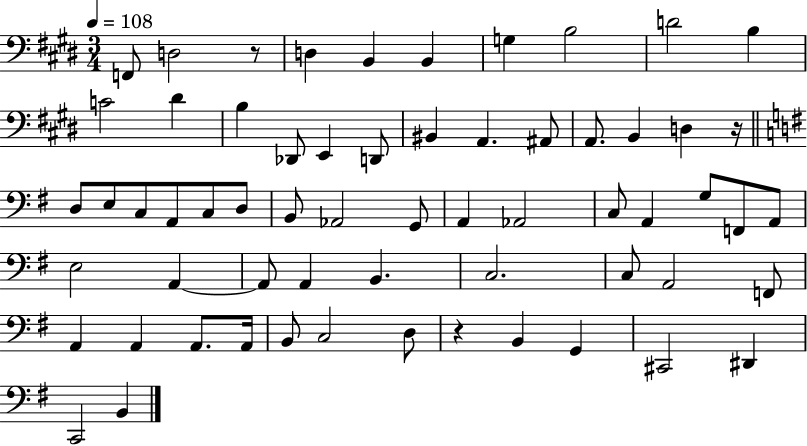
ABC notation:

X:1
T:
M:3/4
L:1/8
Q:1/4=108
K:E clef=bass
=F,, =D,4 z | =D,2 B,,2 B,,2 | =G,2 B,4 | =D4 B,2 |
=C4 D2 | B,2 _D,, E,,2 =D,, | ^B,,2 A,,3 ^A,, | A,,3/2 B,,2 =D,2 z/2 ||
K:Em clef=bass
D, E, C, A,, C, D, | B,, _A,,4 G,, | A,,2 _A,,4 | C, A,,2 G, =F,, A,, |
E,4 A,,2- | A,, A,,2 B,,3 | C,6 | C, A,,4 =F,, |
A,,2 A,,2 A,,3/2 A,,/2 | B,, C,4 D, | z2 B,,2 G,,2 | ^C,,4 ^D,,2 |
C,,4 B,,2 |]